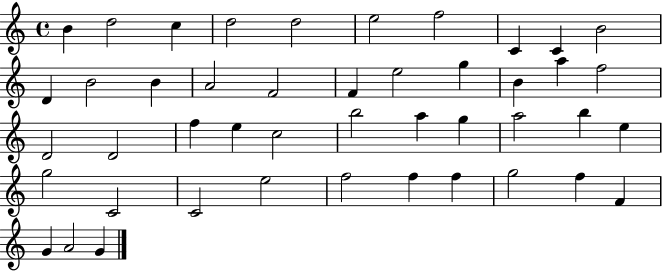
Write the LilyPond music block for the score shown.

{
  \clef treble
  \time 4/4
  \defaultTimeSignature
  \key c \major
  b'4 d''2 c''4 | d''2 d''2 | e''2 f''2 | c'4 c'4 b'2 | \break d'4 b'2 b'4 | a'2 f'2 | f'4 e''2 g''4 | b'4 a''4 f''2 | \break d'2 d'2 | f''4 e''4 c''2 | b''2 a''4 g''4 | a''2 b''4 e''4 | \break g''2 c'2 | c'2 e''2 | f''2 f''4 f''4 | g''2 f''4 f'4 | \break g'4 a'2 g'4 | \bar "|."
}